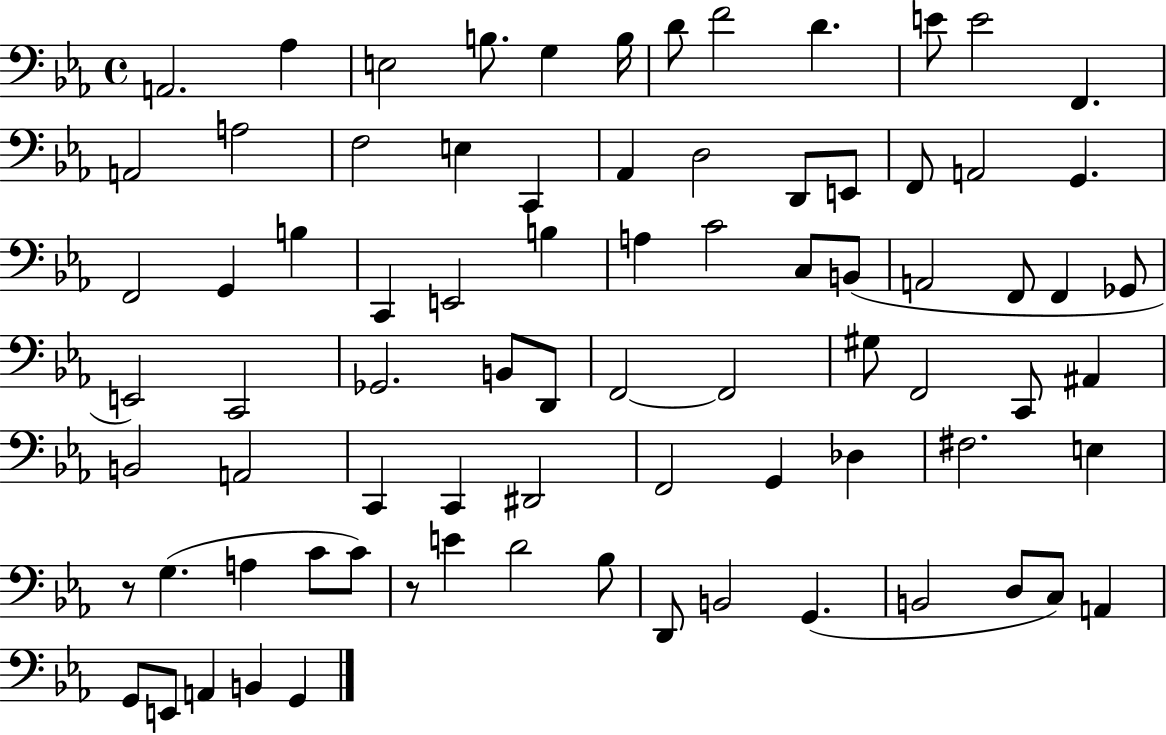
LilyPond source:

{
  \clef bass
  \time 4/4
  \defaultTimeSignature
  \key ees \major
  a,2. aes4 | e2 b8. g4 b16 | d'8 f'2 d'4. | e'8 e'2 f,4. | \break a,2 a2 | f2 e4 c,4 | aes,4 d2 d,8 e,8 | f,8 a,2 g,4. | \break f,2 g,4 b4 | c,4 e,2 b4 | a4 c'2 c8 b,8( | a,2 f,8 f,4 ges,8 | \break e,2) c,2 | ges,2. b,8 d,8 | f,2~ f,2 | gis8 f,2 c,8 ais,4 | \break b,2 a,2 | c,4 c,4 dis,2 | f,2 g,4 des4 | fis2. e4 | \break r8 g4.( a4 c'8 c'8) | r8 e'4 d'2 bes8 | d,8 b,2 g,4.( | b,2 d8 c8) a,4 | \break g,8 e,8 a,4 b,4 g,4 | \bar "|."
}